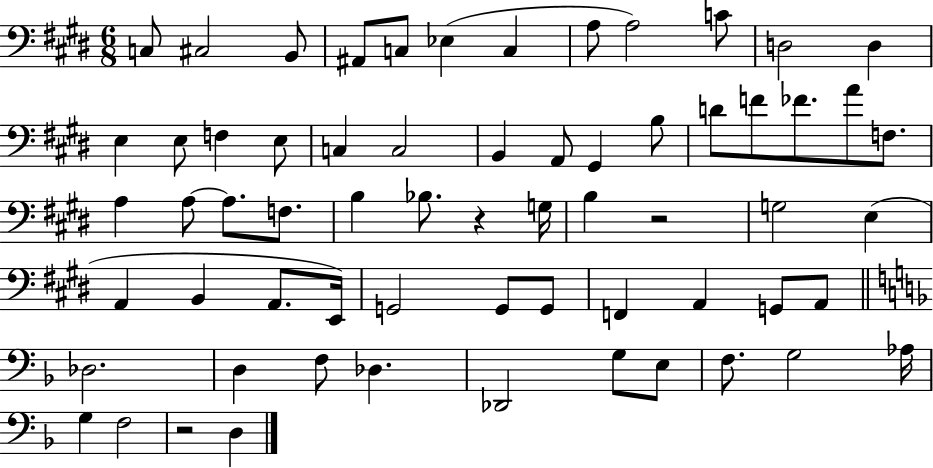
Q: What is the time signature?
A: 6/8